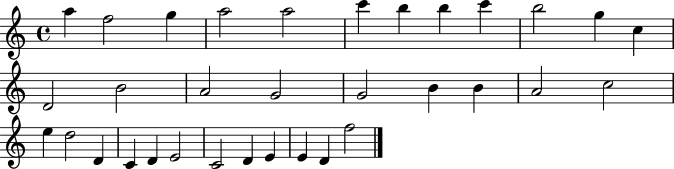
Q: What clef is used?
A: treble